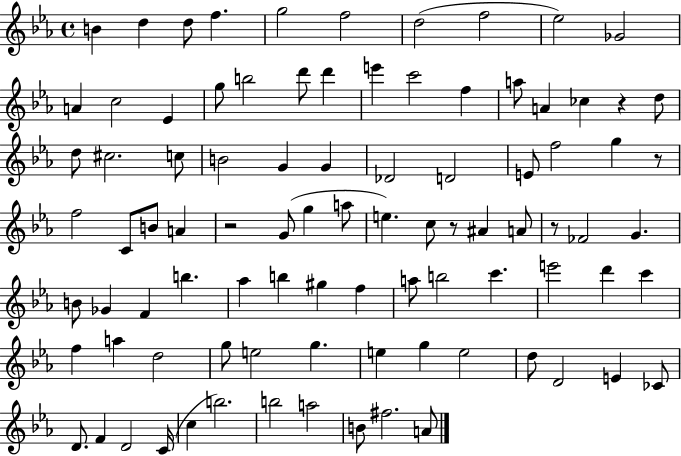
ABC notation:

X:1
T:
M:C
L:1/8
K:Eb
=B2 d2 d f3 | g4 f4 | (d4 f4 | e4) _G4 |
=A2 c4 E2 | g =b4 d' d'2 | =e'2 c'4 f2 | =a =A2 _c2 z2 d |
d ^c6 =c | =B4 G2 G2 | _D4 =D4 | =E f4 g2 z |
f4 C =B =A2 | z4 (G g2 =a | =e3) c z ^A2 =A | z _F4 G3 |
=B _G2 F2 =b3 | a2 =b2 ^g2 f2 | =a =b4 c'3 | =e'4 d'2 c'2 |
f2 =a2 d4 | g =e4 g3 | =e2 g2 =e4 | d D4 =E2 _C |
D3/2 F2 D4 (C/2 | c2 =b6) | =b4 =a4 | =B ^f6 =A |]